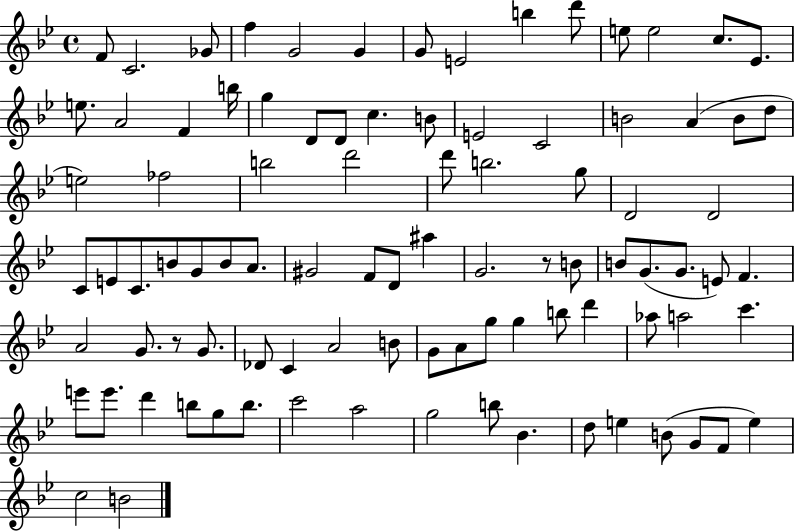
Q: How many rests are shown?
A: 2